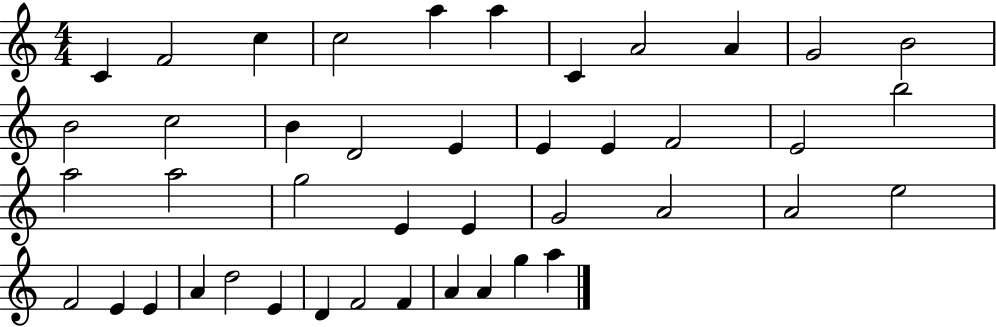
{
  \clef treble
  \numericTimeSignature
  \time 4/4
  \key c \major
  c'4 f'2 c''4 | c''2 a''4 a''4 | c'4 a'2 a'4 | g'2 b'2 | \break b'2 c''2 | b'4 d'2 e'4 | e'4 e'4 f'2 | e'2 b''2 | \break a''2 a''2 | g''2 e'4 e'4 | g'2 a'2 | a'2 e''2 | \break f'2 e'4 e'4 | a'4 d''2 e'4 | d'4 f'2 f'4 | a'4 a'4 g''4 a''4 | \break \bar "|."
}